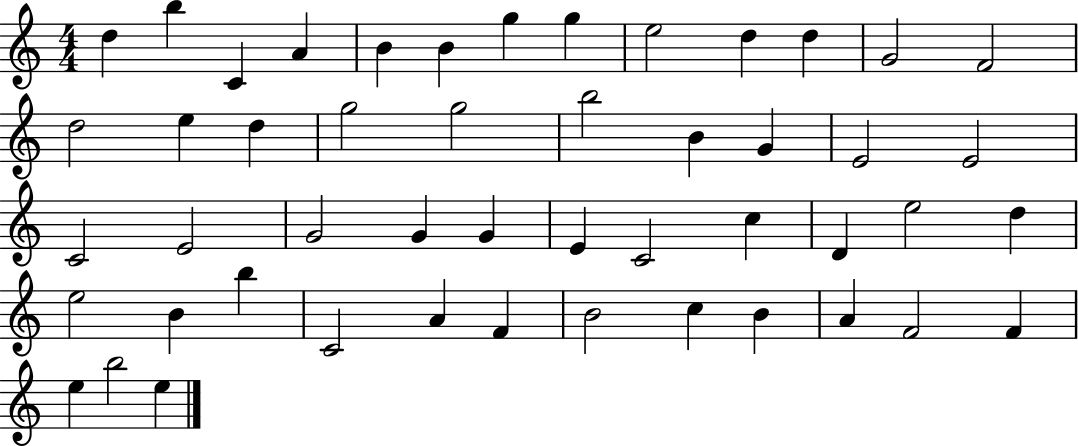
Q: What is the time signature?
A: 4/4